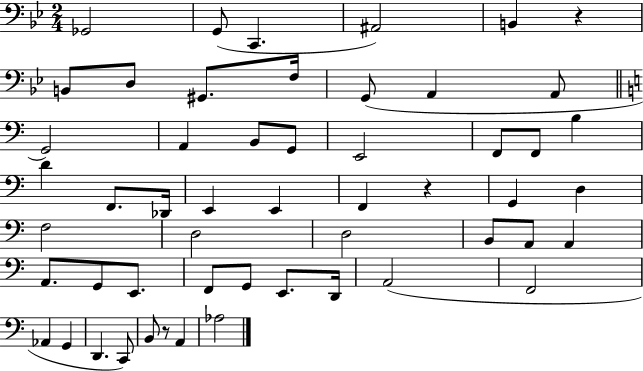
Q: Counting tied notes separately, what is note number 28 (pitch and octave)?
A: D3